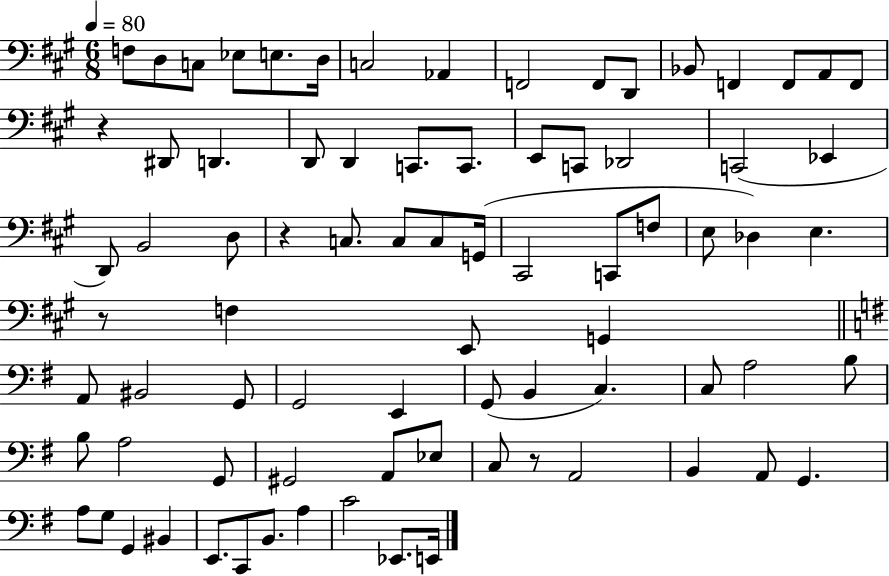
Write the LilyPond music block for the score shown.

{
  \clef bass
  \numericTimeSignature
  \time 6/8
  \key a \major
  \tempo 4 = 80
  f8 d8 c8 ees8 e8. d16 | c2 aes,4 | f,2 f,8 d,8 | bes,8 f,4 f,8 a,8 f,8 | \break r4 dis,8 d,4. | d,8 d,4 c,8. c,8. | e,8 c,8 des,2 | c,2( ees,4 | \break d,8) b,2 d8 | r4 c8. c8 c8 g,16( | cis,2 c,8 f8 | e8 des4) e4. | \break r8 f4 e,8 g,4 | \bar "||" \break \key g \major a,8 bis,2 g,8 | g,2 e,4 | g,8( b,4 c4.) | c8 a2 b8 | \break b8 a2 g,8 | gis,2 a,8 ees8 | c8 r8 a,2 | b,4 a,8 g,4. | \break a8 g8 g,4 bis,4 | e,8. c,8 b,8. a4 | c'2 ees,8. e,16 | \bar "|."
}